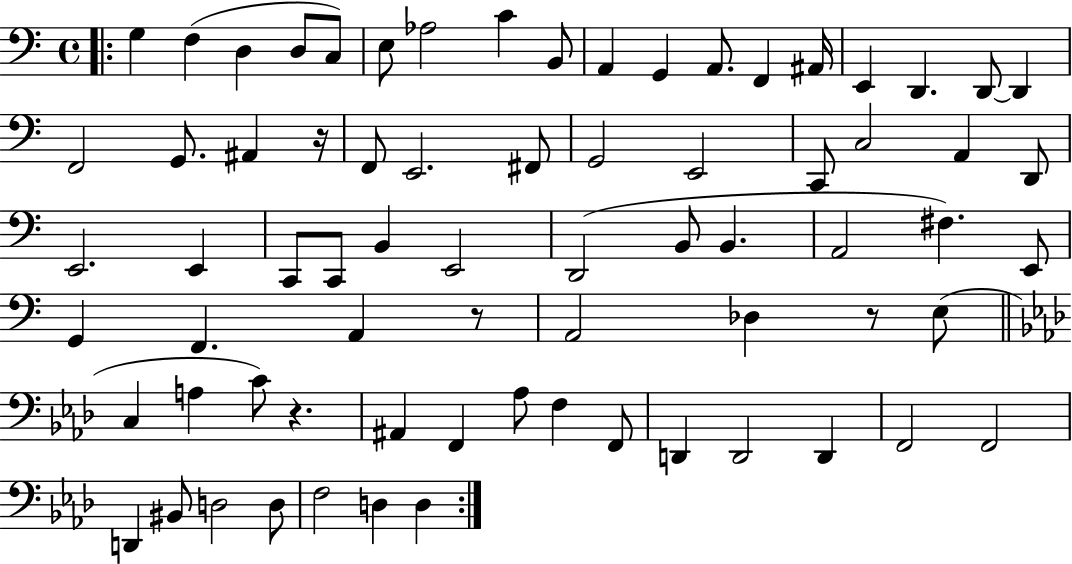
{
  \clef bass
  \time 4/4
  \defaultTimeSignature
  \key c \major
  \repeat volta 2 { \bar ".|:" g4 f4( d4 d8 c8) | e8 aes2 c'4 b,8 | a,4 g,4 a,8. f,4 ais,16 | e,4 d,4. d,8~ d,4 | \break f,2 g,8. ais,4 r16 | f,8 e,2. fis,8 | g,2 e,2 | c,8 c2 a,4 d,8 | \break e,2. e,4 | c,8 c,8 b,4 e,2 | d,2( b,8 b,4. | a,2 fis4.) e,8 | \break g,4 f,4. a,4 r8 | a,2 des4 r8 e8( | \bar "||" \break \key f \minor c4 a4 c'8) r4. | ais,4 f,4 aes8 f4 f,8 | d,4 d,2 d,4 | f,2 f,2 | \break d,4 bis,8 d2 d8 | f2 d4 d4 | }
}